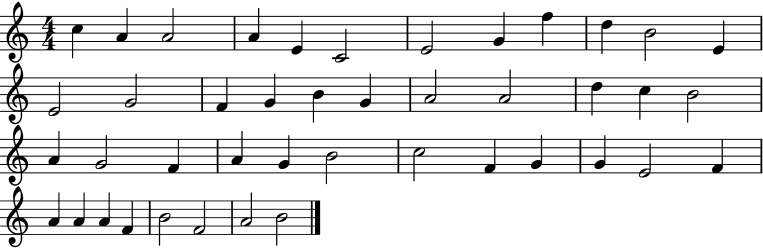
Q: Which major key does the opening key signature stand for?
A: C major